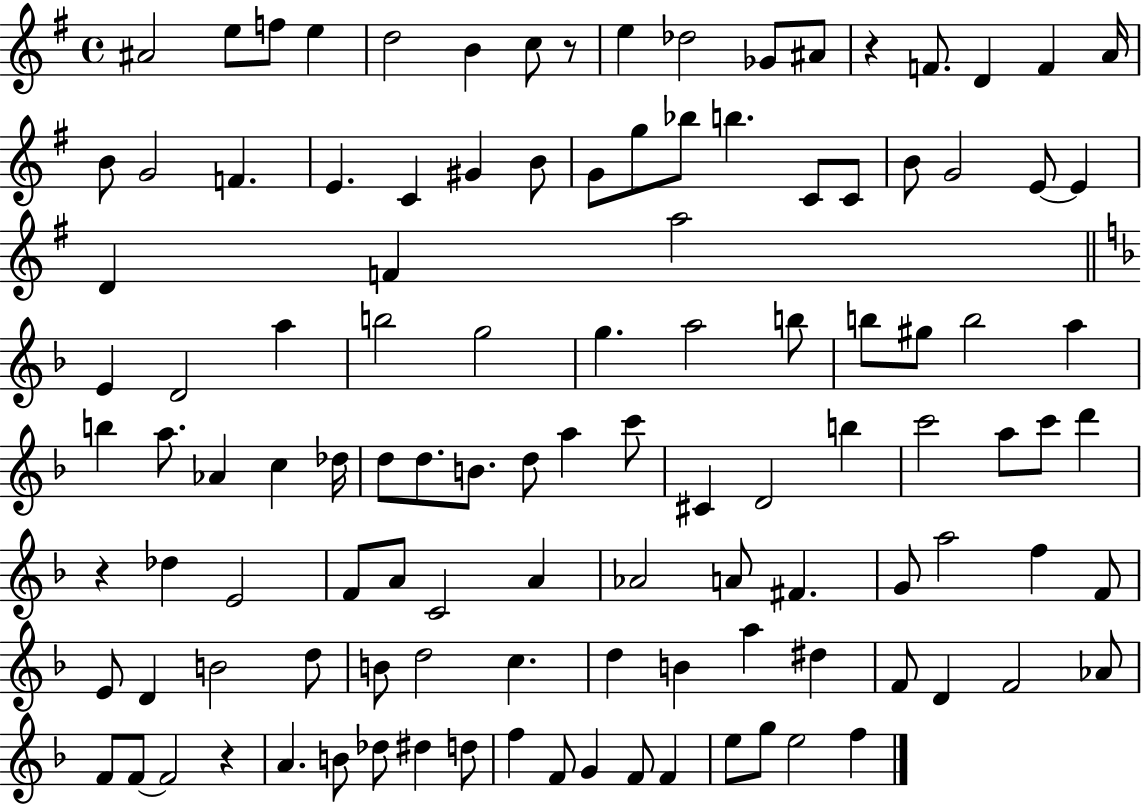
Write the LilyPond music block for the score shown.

{
  \clef treble
  \time 4/4
  \defaultTimeSignature
  \key g \major
  ais'2 e''8 f''8 e''4 | d''2 b'4 c''8 r8 | e''4 des''2 ges'8 ais'8 | r4 f'8. d'4 f'4 a'16 | \break b'8 g'2 f'4. | e'4. c'4 gis'4 b'8 | g'8 g''8 bes''8 b''4. c'8 c'8 | b'8 g'2 e'8~ e'4 | \break d'4 f'4 a''2 | \bar "||" \break \key d \minor e'4 d'2 a''4 | b''2 g''2 | g''4. a''2 b''8 | b''8 gis''8 b''2 a''4 | \break b''4 a''8. aes'4 c''4 des''16 | d''8 d''8. b'8. d''8 a''4 c'''8 | cis'4 d'2 b''4 | c'''2 a''8 c'''8 d'''4 | \break r4 des''4 e'2 | f'8 a'8 c'2 a'4 | aes'2 a'8 fis'4. | g'8 a''2 f''4 f'8 | \break e'8 d'4 b'2 d''8 | b'8 d''2 c''4. | d''4 b'4 a''4 dis''4 | f'8 d'4 f'2 aes'8 | \break f'8 f'8~ f'2 r4 | a'4. b'8 des''8 dis''4 d''8 | f''4 f'8 g'4 f'8 f'4 | e''8 g''8 e''2 f''4 | \break \bar "|."
}